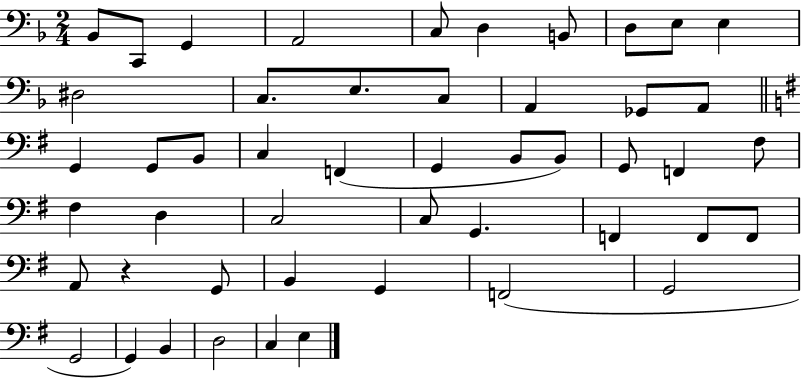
Bb2/e C2/e G2/q A2/h C3/e D3/q B2/e D3/e E3/e E3/q D#3/h C3/e. E3/e. C3/e A2/q Gb2/e A2/e G2/q G2/e B2/e C3/q F2/q G2/q B2/e B2/e G2/e F2/q F#3/e F#3/q D3/q C3/h C3/e G2/q. F2/q F2/e F2/e A2/e R/q G2/e B2/q G2/q F2/h G2/h G2/h G2/q B2/q D3/h C3/q E3/q